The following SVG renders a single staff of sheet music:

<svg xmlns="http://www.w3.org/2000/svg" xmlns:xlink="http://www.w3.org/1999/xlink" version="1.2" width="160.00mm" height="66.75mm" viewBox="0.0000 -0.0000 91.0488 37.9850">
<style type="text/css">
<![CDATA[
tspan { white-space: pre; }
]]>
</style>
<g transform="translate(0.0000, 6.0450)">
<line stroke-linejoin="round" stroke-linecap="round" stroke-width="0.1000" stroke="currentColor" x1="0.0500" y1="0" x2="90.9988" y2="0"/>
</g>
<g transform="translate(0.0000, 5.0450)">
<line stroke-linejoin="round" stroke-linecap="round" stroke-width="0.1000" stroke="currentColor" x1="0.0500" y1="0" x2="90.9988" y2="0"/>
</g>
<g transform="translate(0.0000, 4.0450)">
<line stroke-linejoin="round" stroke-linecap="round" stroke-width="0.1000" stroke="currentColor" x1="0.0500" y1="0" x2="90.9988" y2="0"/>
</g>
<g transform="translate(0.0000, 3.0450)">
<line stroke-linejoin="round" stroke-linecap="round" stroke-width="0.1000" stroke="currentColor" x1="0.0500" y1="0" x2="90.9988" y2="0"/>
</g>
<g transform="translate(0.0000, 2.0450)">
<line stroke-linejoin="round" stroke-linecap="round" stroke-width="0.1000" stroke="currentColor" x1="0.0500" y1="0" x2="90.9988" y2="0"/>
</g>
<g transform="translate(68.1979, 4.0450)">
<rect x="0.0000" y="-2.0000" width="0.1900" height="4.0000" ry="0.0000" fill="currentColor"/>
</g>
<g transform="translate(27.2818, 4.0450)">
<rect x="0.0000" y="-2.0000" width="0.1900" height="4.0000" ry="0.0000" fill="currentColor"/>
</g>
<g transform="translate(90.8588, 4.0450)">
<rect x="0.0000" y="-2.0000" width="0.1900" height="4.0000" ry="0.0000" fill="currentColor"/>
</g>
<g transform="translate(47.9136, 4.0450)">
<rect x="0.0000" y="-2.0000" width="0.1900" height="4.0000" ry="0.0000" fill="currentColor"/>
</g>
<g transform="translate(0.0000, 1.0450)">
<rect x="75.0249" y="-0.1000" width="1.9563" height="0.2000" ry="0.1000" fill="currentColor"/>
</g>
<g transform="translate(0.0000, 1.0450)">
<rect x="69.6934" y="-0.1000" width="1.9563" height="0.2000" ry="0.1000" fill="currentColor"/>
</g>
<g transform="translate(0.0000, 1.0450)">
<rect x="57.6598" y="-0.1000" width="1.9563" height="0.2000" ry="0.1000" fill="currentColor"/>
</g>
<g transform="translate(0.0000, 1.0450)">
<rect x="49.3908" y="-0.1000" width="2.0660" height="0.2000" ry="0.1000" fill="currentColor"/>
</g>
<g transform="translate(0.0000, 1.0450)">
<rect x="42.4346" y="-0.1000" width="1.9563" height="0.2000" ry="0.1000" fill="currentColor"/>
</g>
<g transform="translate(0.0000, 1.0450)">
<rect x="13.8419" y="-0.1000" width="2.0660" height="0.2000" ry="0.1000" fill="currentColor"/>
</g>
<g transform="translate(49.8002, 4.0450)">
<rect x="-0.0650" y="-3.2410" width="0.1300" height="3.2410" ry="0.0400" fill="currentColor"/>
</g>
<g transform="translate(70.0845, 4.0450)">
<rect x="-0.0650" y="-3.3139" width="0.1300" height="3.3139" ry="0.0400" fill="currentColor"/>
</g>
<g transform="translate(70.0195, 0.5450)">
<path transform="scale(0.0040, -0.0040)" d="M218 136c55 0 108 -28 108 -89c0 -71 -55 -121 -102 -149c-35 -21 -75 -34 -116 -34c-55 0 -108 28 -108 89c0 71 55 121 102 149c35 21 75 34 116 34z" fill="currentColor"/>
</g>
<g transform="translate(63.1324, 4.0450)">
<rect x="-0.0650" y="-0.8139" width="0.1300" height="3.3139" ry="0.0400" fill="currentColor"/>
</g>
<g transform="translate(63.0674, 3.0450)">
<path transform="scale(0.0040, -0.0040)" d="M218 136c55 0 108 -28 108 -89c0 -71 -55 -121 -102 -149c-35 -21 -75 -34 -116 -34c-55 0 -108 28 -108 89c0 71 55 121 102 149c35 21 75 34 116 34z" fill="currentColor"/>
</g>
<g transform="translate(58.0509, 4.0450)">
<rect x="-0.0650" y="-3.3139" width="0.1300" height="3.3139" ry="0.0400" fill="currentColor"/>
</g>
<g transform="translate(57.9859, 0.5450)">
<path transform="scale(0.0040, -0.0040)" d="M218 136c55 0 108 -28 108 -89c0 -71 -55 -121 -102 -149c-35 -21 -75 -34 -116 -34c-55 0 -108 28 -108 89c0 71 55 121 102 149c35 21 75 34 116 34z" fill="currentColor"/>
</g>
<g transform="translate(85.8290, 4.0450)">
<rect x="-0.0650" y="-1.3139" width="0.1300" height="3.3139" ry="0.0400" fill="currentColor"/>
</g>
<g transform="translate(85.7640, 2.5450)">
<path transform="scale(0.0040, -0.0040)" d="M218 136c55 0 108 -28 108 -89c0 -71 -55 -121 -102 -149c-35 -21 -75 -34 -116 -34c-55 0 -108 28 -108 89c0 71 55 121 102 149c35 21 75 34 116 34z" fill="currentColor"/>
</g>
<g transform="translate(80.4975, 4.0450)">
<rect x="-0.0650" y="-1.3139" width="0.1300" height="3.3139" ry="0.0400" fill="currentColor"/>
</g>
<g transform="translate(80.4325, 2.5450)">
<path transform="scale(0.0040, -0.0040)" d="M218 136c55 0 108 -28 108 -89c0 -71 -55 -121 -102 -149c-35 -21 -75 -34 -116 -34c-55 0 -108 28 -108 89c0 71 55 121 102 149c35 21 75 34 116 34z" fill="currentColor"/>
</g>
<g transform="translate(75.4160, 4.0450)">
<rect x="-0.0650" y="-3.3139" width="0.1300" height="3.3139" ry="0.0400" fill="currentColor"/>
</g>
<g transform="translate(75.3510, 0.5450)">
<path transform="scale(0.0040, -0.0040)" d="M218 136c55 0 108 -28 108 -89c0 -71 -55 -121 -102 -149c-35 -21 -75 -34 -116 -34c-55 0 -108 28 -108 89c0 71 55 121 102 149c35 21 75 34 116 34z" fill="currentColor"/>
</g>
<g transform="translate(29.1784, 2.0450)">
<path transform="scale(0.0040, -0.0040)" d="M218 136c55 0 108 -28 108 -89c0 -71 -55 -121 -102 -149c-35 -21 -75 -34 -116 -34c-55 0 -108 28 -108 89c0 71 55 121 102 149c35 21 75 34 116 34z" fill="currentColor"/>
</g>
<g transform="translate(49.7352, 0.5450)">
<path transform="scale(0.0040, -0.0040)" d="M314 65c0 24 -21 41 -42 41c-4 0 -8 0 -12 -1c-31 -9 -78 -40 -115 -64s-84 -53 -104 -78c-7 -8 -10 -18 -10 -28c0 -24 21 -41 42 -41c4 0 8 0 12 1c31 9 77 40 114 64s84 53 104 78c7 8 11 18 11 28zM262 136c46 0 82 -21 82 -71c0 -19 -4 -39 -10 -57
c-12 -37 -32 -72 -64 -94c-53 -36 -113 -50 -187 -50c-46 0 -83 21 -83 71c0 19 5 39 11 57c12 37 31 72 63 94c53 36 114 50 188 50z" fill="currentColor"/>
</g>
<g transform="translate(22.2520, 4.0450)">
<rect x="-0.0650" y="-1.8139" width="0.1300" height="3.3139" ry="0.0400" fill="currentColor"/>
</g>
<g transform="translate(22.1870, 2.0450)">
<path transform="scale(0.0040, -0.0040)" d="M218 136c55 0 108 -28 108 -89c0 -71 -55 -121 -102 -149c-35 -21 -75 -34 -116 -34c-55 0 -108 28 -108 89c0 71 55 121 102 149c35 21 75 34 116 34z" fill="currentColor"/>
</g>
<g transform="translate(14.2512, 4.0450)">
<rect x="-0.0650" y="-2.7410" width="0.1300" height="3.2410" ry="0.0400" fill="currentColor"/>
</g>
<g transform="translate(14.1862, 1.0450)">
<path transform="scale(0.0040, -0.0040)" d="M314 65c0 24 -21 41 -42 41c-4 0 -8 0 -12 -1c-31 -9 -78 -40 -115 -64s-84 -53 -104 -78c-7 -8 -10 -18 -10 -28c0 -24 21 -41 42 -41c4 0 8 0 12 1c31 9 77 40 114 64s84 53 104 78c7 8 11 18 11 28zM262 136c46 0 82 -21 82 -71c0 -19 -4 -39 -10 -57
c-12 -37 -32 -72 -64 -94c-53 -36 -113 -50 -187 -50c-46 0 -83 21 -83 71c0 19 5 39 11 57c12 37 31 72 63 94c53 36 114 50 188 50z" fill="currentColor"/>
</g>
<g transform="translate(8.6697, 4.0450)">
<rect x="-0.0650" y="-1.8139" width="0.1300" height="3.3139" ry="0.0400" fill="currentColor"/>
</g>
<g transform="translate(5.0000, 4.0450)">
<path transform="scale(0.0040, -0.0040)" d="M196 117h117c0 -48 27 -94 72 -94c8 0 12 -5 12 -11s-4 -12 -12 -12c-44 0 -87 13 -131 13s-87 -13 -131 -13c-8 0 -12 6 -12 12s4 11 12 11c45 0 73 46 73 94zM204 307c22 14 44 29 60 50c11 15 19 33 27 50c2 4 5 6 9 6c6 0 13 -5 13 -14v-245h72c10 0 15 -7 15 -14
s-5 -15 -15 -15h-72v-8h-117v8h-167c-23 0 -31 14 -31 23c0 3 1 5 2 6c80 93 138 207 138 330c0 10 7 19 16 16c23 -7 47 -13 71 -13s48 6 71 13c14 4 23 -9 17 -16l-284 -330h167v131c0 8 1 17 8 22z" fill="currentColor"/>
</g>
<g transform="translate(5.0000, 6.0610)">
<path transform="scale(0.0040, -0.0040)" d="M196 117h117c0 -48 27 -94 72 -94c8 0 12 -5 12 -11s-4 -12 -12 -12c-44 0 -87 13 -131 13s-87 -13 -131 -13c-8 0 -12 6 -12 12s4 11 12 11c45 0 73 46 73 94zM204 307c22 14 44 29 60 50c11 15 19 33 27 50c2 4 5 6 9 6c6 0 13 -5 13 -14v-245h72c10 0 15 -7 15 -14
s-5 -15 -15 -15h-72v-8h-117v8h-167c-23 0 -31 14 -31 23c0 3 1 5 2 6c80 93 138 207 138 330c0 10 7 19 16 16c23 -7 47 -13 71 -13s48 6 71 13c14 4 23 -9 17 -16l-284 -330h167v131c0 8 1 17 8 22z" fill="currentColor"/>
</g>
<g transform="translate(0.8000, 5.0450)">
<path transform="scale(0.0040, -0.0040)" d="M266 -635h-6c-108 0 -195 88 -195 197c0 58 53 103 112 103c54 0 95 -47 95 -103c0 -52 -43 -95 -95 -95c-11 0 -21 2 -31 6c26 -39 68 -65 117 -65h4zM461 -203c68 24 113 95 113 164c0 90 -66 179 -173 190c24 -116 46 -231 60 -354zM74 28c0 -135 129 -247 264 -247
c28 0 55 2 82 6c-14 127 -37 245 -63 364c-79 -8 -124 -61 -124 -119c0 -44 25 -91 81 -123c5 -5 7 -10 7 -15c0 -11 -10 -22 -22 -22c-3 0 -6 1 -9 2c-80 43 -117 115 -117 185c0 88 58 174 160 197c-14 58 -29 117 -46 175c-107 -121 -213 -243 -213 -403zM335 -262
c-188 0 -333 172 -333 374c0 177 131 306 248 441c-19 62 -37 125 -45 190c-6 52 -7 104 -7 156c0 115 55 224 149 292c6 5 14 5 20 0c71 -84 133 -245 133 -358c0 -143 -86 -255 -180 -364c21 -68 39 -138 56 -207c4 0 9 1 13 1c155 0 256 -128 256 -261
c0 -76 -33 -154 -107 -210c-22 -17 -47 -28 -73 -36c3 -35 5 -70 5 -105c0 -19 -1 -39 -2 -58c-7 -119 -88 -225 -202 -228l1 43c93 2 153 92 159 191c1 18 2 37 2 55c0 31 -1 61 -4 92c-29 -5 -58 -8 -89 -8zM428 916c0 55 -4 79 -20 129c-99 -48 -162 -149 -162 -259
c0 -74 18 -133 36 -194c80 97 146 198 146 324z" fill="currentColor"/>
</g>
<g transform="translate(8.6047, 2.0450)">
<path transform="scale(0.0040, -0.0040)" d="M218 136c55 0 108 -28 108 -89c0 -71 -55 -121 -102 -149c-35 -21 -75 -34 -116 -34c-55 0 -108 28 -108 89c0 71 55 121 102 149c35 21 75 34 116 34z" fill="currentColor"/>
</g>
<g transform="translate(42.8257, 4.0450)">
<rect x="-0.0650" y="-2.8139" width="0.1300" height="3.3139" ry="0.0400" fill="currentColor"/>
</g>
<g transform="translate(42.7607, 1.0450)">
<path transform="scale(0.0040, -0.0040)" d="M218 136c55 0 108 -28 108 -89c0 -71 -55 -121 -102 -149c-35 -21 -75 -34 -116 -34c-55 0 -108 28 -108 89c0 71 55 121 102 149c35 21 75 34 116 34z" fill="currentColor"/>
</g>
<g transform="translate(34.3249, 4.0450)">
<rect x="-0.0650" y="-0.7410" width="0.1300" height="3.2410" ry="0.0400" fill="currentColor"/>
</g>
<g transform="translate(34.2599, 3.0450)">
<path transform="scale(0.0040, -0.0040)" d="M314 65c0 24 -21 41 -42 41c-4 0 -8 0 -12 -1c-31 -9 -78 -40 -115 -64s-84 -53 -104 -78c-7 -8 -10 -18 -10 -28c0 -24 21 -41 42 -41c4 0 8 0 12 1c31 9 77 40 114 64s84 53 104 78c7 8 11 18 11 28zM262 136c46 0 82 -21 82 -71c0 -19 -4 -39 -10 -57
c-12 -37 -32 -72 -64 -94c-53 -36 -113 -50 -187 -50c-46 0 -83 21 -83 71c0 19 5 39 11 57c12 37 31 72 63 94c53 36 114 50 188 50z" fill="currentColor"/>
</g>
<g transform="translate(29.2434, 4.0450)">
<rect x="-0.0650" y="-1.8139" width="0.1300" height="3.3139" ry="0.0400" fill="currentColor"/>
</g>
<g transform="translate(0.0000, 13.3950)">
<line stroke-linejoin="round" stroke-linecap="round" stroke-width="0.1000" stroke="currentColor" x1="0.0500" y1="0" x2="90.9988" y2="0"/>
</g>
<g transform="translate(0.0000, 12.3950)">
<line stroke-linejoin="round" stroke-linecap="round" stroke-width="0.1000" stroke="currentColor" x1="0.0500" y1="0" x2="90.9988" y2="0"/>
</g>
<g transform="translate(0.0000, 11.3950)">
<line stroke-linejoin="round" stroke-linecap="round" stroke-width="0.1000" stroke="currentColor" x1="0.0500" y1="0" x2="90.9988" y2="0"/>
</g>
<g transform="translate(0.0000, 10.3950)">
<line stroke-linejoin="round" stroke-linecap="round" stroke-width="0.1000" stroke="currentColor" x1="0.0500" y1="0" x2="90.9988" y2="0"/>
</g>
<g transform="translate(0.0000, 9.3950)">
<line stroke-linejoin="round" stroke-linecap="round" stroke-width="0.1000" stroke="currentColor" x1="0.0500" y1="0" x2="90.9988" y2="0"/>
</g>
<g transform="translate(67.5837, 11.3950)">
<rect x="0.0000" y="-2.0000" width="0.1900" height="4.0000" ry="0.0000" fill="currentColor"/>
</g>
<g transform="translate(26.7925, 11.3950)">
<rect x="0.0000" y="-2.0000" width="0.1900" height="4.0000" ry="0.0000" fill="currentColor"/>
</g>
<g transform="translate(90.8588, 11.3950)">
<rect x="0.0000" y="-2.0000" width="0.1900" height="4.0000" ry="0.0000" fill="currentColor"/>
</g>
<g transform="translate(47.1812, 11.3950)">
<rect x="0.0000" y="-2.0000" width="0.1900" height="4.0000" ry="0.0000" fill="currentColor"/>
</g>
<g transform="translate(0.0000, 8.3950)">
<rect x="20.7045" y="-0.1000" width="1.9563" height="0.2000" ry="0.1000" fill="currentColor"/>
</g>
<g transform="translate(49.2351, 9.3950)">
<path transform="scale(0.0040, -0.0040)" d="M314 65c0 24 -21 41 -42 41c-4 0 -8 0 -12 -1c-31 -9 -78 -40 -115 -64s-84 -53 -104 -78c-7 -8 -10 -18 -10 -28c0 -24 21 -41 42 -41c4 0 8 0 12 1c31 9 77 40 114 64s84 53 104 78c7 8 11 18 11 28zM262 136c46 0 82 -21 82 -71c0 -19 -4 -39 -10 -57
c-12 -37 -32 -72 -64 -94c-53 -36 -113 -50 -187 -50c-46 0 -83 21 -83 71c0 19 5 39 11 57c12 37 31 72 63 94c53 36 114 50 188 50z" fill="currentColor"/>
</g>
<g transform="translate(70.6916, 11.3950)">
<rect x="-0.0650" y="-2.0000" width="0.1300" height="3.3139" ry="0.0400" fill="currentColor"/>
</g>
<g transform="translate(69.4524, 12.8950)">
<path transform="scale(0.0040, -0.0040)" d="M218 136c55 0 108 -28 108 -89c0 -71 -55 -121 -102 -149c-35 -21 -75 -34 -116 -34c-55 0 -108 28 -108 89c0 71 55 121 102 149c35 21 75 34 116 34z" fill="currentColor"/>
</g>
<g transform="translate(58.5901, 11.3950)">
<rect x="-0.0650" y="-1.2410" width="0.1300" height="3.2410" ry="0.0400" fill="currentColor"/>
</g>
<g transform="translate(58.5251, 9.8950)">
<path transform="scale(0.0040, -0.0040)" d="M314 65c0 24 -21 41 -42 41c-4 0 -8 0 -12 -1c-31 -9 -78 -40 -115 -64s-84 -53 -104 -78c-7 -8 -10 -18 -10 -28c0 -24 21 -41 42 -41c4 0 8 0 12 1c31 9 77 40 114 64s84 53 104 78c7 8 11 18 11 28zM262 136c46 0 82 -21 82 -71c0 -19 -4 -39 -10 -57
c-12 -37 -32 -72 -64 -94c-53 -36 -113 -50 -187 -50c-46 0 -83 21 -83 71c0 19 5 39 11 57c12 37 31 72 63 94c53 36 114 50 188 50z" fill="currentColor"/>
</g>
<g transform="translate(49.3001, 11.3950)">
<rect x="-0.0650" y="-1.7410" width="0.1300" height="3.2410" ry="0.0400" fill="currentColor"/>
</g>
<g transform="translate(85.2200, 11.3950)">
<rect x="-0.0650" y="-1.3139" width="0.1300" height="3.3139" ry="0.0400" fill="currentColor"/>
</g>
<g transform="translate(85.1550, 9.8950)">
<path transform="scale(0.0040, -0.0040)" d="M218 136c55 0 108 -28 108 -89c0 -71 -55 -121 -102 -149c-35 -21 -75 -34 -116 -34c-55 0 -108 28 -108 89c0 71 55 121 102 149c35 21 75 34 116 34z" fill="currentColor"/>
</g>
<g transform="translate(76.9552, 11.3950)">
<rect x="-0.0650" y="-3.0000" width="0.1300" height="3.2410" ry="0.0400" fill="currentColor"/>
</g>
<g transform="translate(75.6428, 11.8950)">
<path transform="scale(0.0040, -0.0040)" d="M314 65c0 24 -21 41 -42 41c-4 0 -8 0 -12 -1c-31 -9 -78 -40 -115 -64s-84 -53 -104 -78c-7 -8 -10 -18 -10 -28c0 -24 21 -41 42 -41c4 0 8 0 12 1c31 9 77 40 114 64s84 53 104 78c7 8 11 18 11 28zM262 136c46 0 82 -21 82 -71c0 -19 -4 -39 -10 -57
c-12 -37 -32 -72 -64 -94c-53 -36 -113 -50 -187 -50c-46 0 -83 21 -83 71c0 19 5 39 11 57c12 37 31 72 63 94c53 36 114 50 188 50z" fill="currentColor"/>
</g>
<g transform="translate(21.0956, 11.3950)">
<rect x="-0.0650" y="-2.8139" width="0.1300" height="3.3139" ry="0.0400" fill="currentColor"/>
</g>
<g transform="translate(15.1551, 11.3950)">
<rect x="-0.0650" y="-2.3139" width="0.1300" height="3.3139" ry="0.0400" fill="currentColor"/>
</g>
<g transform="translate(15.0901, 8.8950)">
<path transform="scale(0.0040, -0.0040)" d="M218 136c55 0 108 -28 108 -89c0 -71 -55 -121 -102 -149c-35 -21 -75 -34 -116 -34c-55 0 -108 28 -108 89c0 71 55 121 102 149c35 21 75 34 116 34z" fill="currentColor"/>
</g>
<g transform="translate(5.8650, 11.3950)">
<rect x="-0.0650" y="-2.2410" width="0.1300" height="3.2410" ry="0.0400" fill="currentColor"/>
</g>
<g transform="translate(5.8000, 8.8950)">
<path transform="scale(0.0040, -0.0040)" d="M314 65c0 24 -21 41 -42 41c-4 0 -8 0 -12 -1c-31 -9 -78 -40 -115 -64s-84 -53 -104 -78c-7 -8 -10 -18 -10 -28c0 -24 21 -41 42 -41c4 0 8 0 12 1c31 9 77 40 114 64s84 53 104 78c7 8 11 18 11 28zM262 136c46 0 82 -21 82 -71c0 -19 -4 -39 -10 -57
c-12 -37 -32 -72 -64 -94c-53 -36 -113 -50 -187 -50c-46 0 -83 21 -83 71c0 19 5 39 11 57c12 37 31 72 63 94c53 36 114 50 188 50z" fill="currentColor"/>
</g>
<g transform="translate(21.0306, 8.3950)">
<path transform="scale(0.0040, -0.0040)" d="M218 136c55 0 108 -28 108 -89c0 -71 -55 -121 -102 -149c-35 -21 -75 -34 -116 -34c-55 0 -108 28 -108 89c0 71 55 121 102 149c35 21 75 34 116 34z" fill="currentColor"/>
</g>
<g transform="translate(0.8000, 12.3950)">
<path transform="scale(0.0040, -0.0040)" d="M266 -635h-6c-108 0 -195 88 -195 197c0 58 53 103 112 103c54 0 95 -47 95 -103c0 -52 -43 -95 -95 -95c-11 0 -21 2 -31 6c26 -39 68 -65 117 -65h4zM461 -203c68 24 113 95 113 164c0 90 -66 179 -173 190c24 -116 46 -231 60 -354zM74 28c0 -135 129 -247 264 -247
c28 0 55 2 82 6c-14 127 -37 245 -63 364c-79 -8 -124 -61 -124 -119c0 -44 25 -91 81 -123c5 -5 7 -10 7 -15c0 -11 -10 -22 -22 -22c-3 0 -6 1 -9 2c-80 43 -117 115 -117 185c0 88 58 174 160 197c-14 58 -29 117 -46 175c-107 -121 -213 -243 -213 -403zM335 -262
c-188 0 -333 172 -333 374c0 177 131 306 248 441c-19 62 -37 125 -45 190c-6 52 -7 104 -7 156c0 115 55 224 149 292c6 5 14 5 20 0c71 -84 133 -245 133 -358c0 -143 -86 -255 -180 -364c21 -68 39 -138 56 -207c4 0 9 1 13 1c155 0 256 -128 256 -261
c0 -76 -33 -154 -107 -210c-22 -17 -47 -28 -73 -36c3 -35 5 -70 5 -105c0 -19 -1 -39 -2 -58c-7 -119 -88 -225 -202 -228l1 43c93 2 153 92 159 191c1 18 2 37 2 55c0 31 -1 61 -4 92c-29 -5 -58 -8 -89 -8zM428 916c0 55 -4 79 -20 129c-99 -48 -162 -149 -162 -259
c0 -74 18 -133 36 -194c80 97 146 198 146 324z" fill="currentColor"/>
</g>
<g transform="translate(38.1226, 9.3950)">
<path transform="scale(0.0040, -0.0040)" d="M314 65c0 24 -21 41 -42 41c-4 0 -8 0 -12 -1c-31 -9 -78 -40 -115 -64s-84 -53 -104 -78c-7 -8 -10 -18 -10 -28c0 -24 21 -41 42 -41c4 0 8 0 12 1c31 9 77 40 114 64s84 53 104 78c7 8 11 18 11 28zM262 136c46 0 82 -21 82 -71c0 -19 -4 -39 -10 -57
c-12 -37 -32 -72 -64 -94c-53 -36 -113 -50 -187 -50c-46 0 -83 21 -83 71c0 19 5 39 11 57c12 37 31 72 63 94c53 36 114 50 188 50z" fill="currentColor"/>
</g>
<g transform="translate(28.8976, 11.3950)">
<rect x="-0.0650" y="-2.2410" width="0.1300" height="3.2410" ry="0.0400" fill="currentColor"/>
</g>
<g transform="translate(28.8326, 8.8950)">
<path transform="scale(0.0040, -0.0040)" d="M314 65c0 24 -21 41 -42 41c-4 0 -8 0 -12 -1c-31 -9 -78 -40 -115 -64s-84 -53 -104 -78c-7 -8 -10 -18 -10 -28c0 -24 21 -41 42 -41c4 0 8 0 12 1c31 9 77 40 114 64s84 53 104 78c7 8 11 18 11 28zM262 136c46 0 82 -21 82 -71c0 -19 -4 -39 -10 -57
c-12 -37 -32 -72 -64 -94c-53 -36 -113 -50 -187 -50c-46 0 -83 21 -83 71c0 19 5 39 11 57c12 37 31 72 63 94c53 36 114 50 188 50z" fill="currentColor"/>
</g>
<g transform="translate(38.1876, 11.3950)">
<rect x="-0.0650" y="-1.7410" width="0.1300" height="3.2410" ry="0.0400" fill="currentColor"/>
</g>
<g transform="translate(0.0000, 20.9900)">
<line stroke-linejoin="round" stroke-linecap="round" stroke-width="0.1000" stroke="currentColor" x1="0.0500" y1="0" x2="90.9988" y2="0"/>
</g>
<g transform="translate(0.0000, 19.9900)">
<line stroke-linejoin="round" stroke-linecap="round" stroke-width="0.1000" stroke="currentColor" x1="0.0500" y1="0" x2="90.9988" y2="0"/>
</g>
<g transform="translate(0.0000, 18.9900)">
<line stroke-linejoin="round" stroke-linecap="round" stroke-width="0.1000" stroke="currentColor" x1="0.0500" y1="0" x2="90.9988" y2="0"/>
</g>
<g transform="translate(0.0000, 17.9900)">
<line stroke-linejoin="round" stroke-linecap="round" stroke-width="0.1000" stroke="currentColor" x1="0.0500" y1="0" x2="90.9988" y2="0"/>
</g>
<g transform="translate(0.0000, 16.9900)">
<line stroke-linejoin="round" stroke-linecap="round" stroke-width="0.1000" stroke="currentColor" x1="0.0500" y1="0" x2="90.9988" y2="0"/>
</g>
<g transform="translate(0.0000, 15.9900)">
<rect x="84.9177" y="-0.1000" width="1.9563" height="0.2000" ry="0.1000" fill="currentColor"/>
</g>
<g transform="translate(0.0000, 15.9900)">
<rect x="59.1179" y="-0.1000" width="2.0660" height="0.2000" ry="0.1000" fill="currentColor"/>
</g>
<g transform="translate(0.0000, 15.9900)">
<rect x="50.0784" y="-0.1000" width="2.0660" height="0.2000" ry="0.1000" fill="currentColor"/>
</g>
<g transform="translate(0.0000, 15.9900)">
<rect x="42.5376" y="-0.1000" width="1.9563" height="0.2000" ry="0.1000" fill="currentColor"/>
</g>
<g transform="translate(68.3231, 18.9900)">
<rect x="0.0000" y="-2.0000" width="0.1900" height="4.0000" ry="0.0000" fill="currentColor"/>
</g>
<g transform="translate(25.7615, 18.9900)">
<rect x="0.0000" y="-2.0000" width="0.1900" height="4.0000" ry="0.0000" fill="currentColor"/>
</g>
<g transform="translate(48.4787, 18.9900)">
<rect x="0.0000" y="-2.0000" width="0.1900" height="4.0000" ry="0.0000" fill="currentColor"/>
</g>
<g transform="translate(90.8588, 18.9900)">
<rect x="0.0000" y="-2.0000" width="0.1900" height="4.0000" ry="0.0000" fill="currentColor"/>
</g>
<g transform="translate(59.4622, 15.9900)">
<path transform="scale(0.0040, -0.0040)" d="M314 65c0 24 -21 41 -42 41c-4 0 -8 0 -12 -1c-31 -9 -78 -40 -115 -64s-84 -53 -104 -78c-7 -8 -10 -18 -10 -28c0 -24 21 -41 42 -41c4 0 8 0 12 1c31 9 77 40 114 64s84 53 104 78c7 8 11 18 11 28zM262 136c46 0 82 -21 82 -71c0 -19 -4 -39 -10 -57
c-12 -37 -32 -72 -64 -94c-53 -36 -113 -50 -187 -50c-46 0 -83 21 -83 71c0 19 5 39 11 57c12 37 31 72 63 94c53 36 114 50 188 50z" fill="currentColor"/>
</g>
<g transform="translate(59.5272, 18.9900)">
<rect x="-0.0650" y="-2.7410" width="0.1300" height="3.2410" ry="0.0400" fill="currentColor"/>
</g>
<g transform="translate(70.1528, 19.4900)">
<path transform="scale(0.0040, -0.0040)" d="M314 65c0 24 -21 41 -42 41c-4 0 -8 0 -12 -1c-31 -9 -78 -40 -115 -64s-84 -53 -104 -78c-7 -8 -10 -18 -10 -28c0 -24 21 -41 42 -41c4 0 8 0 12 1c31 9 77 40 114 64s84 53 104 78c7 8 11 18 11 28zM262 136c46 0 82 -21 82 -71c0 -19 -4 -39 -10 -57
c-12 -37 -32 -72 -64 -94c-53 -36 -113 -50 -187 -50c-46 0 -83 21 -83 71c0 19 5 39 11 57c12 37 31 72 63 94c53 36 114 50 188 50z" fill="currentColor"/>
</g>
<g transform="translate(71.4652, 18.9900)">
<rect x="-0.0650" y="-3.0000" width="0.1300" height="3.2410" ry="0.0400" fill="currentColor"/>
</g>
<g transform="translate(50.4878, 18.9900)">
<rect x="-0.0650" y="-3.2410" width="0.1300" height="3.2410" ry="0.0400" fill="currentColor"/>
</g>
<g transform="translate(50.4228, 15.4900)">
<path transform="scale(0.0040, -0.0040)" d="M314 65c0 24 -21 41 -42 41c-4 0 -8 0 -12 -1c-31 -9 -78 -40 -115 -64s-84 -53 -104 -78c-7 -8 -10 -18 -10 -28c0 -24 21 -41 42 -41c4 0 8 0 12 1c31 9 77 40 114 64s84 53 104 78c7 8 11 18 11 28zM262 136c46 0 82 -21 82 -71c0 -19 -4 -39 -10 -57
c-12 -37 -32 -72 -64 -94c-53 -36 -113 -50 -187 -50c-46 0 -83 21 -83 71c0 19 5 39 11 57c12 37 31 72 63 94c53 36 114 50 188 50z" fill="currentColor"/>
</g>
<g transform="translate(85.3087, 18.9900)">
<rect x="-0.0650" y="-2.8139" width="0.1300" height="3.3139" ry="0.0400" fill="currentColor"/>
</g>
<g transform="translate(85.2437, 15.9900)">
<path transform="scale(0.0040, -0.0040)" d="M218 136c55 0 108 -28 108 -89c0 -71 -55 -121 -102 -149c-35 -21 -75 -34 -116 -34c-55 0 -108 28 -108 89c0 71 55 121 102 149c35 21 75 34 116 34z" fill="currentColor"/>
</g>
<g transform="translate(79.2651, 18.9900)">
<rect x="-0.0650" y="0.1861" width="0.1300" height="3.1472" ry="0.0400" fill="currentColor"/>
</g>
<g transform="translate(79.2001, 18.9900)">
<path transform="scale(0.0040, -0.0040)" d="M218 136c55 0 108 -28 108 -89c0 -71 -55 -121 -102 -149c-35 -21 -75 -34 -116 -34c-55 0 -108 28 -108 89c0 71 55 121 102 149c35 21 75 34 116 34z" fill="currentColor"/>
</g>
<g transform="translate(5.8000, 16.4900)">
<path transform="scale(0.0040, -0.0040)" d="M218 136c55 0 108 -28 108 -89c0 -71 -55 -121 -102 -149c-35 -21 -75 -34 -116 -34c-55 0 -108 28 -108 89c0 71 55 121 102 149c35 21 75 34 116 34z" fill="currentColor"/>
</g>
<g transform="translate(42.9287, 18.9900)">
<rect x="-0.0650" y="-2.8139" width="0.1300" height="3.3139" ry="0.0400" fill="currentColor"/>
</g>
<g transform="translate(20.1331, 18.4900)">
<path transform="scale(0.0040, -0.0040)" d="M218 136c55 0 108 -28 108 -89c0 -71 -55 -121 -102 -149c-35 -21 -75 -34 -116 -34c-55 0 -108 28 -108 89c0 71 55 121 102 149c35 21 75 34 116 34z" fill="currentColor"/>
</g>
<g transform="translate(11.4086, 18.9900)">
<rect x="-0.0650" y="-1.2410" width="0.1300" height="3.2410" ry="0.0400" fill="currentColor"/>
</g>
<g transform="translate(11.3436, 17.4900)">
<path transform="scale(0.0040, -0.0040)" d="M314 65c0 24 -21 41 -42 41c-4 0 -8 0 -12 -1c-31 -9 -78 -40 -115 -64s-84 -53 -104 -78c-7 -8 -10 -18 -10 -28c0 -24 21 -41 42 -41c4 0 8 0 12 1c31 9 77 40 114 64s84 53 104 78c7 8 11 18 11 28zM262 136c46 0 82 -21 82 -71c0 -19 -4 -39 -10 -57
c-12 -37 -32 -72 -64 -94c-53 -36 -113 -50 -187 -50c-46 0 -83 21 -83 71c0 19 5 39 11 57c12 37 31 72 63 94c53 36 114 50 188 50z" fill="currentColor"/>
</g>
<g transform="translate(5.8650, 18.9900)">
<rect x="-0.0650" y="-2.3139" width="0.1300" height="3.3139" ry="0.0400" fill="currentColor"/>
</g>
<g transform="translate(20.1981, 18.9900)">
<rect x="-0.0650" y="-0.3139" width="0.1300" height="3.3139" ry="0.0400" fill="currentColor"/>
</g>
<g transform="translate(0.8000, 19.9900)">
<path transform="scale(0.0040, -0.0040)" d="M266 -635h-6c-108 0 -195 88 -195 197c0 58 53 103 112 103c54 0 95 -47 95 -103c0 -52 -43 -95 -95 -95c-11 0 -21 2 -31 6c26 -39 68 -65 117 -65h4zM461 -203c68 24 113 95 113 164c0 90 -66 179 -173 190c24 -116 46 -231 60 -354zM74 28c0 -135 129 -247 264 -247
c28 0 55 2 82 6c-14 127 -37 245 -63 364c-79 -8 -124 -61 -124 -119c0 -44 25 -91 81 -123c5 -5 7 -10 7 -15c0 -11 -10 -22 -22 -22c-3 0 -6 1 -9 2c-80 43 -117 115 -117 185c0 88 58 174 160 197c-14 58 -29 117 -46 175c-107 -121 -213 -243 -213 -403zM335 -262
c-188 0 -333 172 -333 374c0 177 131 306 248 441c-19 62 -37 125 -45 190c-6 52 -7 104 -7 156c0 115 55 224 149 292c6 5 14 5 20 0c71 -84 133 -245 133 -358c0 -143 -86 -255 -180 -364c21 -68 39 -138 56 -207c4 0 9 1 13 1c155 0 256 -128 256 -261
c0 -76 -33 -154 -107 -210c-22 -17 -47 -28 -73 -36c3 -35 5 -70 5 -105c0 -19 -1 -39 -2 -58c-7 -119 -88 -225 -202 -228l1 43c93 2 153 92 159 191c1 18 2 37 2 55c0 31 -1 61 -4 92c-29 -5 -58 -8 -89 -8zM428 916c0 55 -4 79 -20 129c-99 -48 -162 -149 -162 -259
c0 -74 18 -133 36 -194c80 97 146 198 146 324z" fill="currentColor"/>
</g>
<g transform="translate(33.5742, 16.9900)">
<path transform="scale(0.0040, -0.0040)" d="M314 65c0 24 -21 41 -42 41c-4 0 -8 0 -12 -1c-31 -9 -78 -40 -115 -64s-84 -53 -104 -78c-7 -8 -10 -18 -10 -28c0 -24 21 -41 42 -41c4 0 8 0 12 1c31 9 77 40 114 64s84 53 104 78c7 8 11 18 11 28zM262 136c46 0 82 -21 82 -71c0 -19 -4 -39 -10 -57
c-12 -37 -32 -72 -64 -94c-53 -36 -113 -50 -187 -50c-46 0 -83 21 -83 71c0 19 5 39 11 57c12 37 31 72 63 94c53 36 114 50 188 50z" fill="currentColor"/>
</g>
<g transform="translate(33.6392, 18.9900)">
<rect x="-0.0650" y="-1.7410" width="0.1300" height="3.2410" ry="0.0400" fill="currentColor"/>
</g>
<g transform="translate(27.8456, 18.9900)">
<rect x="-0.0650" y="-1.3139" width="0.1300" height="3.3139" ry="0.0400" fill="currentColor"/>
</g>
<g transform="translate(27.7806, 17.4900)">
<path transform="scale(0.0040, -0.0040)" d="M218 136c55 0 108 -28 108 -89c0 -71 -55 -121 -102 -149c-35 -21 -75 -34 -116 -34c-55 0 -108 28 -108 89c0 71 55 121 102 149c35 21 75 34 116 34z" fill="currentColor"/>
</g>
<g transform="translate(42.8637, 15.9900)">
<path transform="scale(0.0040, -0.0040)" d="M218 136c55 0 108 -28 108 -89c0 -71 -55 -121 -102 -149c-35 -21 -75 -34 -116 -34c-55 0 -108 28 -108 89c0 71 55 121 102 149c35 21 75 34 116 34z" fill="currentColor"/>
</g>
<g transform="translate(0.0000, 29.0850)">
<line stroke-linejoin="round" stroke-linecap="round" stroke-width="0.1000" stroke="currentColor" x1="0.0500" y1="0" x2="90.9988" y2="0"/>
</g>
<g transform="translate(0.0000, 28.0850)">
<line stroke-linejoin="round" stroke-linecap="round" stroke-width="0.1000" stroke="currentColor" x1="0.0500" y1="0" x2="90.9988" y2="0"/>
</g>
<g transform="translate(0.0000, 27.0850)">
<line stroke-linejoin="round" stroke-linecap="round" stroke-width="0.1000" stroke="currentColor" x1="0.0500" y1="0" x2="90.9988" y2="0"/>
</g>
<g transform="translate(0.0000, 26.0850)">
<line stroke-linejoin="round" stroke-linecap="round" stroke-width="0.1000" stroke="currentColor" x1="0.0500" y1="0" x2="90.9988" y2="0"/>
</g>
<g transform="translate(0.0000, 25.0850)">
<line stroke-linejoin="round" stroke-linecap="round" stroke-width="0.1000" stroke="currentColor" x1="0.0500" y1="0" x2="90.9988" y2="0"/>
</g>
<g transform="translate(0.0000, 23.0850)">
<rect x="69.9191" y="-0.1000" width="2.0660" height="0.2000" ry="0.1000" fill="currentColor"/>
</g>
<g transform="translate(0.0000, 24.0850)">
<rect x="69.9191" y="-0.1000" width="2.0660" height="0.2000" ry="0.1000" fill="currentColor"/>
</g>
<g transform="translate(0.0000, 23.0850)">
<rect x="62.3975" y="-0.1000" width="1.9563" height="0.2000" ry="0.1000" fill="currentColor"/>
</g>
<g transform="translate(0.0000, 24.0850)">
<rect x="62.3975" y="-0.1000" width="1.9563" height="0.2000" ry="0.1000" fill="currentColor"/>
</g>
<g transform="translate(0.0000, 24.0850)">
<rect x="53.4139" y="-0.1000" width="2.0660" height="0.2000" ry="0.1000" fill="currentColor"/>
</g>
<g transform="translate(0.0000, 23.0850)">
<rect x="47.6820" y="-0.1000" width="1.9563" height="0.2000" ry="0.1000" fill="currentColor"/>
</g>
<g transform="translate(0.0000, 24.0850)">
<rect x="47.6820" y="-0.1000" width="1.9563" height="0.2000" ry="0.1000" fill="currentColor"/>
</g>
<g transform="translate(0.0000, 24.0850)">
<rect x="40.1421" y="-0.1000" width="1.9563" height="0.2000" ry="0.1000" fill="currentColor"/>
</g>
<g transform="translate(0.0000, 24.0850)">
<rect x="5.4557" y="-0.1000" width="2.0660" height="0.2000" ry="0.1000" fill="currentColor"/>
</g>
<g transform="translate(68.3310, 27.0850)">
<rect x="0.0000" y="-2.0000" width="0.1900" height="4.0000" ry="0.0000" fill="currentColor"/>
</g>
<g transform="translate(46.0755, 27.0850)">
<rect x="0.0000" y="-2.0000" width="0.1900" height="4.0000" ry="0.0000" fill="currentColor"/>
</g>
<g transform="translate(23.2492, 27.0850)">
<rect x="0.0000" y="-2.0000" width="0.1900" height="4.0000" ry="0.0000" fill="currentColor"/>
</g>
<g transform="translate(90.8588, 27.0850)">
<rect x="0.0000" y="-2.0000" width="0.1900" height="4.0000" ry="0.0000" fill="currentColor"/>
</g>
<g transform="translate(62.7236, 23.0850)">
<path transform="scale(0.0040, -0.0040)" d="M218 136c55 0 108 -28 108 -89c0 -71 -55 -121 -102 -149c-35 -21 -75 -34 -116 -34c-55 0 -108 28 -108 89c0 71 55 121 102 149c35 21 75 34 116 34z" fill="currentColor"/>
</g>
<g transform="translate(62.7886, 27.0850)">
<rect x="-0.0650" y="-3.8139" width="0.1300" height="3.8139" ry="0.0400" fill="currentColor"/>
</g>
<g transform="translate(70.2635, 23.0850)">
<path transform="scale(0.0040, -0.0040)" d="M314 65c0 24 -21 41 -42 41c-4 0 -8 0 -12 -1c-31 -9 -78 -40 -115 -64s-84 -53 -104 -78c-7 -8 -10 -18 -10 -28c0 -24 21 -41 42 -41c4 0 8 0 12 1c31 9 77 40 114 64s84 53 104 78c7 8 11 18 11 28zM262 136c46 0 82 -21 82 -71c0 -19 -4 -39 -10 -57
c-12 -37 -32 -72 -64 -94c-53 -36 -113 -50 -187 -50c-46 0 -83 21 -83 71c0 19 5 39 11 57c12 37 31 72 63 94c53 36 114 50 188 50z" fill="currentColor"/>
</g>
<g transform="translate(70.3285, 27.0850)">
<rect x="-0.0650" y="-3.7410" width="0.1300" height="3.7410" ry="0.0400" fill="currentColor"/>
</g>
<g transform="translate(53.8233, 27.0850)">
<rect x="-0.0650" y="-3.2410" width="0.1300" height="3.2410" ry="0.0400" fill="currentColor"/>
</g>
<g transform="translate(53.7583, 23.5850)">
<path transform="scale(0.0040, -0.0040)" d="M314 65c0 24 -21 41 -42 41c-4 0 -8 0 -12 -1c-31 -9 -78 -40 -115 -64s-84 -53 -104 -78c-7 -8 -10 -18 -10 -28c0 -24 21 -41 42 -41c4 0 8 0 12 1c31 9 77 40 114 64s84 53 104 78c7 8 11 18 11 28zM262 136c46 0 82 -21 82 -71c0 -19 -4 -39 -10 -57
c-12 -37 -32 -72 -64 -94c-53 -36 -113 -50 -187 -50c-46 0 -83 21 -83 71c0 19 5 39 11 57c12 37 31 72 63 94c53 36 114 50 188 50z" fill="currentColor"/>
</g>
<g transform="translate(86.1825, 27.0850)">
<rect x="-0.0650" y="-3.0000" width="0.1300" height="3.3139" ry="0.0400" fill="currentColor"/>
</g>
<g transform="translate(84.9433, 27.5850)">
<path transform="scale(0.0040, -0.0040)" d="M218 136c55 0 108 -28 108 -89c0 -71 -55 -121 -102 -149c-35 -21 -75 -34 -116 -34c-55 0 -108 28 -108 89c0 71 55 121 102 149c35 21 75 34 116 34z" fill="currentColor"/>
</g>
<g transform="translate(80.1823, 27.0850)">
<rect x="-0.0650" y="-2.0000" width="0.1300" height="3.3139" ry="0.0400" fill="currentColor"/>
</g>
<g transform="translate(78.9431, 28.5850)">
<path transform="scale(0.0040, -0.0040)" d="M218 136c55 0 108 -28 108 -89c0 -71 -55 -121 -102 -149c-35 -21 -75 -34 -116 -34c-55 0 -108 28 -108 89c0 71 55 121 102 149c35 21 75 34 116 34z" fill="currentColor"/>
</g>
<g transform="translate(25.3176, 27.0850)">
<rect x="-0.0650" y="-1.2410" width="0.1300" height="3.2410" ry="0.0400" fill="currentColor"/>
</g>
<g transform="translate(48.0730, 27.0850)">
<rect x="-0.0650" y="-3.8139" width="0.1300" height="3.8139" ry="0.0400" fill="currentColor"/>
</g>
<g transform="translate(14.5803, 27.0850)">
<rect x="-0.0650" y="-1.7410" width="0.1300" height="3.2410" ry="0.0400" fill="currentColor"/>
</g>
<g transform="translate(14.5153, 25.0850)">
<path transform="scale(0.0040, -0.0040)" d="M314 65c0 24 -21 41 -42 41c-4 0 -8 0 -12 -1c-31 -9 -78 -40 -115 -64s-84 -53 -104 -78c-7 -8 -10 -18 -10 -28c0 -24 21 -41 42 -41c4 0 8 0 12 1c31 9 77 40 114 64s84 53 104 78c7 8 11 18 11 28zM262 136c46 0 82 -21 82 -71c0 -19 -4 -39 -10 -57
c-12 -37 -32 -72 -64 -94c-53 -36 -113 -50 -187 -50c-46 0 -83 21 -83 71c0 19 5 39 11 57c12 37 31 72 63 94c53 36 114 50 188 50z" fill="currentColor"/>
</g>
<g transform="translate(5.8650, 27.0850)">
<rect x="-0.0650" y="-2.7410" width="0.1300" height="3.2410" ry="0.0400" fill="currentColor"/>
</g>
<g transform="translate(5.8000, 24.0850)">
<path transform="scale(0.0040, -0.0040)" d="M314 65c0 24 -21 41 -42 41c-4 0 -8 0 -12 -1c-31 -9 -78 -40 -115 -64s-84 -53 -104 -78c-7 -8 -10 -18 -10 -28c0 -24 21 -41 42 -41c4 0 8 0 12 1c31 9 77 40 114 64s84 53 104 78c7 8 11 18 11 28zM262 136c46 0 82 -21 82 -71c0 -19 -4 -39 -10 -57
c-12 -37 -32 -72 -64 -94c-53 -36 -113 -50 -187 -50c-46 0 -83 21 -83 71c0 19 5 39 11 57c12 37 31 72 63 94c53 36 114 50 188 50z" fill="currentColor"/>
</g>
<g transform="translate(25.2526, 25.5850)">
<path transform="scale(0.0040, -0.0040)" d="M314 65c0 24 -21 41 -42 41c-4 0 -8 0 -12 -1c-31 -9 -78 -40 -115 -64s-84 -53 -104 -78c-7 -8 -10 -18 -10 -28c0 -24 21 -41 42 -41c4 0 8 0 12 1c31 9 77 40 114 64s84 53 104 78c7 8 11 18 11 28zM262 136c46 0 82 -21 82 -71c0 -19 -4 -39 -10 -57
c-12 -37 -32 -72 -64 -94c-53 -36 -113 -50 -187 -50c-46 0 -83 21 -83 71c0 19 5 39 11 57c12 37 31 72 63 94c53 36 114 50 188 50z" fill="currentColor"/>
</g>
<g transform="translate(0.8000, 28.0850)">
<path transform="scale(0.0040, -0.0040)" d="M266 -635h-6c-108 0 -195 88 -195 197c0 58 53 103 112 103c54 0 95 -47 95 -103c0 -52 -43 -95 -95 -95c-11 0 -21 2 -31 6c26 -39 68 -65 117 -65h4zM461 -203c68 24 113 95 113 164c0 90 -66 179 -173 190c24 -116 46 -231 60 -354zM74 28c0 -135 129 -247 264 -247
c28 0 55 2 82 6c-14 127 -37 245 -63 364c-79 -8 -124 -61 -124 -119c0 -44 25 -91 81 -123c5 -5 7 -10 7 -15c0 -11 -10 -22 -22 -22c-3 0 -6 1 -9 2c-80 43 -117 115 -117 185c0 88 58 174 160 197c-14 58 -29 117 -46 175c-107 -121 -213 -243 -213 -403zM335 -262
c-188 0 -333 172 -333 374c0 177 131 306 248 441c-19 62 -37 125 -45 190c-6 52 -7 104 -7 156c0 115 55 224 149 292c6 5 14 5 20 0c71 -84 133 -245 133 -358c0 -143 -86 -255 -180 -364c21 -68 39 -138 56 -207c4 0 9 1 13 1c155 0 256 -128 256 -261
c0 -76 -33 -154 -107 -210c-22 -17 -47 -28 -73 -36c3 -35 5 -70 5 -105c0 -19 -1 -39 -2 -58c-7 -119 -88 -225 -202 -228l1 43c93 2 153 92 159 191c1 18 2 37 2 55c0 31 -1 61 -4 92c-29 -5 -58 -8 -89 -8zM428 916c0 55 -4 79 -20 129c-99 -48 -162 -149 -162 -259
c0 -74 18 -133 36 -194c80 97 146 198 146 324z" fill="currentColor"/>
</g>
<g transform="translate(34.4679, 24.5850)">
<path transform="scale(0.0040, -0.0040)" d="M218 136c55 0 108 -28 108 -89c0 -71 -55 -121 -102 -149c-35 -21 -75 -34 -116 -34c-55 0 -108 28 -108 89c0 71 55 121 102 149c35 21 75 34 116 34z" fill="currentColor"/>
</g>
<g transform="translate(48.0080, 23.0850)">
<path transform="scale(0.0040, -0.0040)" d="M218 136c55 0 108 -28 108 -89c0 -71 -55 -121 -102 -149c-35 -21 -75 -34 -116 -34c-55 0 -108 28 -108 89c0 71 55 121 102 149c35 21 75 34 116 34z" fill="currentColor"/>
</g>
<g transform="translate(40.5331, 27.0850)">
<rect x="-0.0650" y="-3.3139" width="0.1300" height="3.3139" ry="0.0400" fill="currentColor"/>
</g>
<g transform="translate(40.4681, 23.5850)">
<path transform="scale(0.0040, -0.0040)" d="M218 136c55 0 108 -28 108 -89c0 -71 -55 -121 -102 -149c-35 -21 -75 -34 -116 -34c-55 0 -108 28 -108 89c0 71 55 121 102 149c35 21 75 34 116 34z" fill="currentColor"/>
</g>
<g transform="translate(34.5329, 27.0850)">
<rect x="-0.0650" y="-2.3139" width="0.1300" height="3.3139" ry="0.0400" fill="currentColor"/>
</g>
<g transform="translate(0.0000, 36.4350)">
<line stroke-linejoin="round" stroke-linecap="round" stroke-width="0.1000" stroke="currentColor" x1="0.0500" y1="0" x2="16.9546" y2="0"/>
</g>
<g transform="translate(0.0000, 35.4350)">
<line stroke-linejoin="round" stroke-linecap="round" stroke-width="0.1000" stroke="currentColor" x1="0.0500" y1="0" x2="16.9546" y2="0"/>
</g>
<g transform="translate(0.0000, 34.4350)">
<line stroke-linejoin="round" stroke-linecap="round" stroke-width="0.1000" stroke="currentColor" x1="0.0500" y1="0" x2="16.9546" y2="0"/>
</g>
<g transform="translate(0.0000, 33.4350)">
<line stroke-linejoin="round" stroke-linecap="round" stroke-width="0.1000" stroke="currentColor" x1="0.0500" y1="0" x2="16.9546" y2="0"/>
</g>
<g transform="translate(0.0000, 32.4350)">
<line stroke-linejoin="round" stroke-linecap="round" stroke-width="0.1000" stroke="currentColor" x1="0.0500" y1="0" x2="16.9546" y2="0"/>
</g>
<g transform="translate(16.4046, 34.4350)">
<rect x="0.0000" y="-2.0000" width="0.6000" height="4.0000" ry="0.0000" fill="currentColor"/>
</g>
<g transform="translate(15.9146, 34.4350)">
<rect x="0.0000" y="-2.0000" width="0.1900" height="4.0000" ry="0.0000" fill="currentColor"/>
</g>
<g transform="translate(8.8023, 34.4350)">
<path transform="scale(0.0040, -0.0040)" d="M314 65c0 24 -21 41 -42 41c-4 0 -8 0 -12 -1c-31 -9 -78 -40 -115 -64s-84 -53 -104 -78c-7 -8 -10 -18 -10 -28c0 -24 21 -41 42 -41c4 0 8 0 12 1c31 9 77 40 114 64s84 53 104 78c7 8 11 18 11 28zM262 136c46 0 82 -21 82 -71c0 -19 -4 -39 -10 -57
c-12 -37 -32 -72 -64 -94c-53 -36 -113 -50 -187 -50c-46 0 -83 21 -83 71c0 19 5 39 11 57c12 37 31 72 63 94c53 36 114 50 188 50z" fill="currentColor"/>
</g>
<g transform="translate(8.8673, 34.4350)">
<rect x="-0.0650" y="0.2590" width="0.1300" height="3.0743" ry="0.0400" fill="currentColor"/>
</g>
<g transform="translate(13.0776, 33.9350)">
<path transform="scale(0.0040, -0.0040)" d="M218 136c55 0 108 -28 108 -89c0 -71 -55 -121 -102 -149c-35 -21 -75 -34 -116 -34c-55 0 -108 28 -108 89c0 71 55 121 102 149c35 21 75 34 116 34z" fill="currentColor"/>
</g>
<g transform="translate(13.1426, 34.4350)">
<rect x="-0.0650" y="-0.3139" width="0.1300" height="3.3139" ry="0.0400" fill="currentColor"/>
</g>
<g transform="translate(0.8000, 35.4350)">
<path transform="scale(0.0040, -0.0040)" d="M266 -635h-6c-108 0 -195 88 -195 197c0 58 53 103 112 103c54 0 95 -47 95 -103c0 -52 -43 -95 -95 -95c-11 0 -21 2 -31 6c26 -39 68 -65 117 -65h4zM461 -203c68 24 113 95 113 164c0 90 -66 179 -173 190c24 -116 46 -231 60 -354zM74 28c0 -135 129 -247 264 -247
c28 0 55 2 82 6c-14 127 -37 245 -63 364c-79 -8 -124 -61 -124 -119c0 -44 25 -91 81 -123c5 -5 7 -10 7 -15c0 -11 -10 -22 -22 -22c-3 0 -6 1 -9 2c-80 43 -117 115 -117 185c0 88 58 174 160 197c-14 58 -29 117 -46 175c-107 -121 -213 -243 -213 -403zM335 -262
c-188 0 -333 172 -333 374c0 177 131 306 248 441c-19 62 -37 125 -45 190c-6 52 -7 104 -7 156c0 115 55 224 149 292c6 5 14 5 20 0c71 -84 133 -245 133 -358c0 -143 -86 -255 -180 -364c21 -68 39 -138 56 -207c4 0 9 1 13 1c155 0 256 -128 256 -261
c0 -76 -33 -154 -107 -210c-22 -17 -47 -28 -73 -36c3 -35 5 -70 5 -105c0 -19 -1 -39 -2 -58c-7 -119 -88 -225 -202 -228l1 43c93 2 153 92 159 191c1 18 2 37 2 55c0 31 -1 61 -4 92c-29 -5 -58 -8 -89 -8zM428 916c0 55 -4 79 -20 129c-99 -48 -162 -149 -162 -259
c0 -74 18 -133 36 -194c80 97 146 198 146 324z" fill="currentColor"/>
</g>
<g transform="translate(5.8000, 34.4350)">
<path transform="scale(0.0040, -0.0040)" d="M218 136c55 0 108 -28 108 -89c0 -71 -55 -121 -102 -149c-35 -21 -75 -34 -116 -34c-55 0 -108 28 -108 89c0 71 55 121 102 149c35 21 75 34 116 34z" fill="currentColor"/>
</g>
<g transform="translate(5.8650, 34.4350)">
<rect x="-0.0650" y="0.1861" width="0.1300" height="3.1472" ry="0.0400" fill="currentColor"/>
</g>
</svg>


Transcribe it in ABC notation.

X:1
T:
M:4/4
L:1/8
K:C
f2 a4 f2 | f2 d4 a2 | b4 b2 d2 | b2 b2 e2 e2 |
g4 g2 a2 | g4 f4 | f4 e4 | F2 A4 e2 |
g2 e4 c2 | e2 f4 a2 | b4 a4 | A4 B2 a2 |
a4 f4 | e4 g2 b2 | c'2 b4 c'2 | c'4 F2 A2 |
B2 B4 c2 |]